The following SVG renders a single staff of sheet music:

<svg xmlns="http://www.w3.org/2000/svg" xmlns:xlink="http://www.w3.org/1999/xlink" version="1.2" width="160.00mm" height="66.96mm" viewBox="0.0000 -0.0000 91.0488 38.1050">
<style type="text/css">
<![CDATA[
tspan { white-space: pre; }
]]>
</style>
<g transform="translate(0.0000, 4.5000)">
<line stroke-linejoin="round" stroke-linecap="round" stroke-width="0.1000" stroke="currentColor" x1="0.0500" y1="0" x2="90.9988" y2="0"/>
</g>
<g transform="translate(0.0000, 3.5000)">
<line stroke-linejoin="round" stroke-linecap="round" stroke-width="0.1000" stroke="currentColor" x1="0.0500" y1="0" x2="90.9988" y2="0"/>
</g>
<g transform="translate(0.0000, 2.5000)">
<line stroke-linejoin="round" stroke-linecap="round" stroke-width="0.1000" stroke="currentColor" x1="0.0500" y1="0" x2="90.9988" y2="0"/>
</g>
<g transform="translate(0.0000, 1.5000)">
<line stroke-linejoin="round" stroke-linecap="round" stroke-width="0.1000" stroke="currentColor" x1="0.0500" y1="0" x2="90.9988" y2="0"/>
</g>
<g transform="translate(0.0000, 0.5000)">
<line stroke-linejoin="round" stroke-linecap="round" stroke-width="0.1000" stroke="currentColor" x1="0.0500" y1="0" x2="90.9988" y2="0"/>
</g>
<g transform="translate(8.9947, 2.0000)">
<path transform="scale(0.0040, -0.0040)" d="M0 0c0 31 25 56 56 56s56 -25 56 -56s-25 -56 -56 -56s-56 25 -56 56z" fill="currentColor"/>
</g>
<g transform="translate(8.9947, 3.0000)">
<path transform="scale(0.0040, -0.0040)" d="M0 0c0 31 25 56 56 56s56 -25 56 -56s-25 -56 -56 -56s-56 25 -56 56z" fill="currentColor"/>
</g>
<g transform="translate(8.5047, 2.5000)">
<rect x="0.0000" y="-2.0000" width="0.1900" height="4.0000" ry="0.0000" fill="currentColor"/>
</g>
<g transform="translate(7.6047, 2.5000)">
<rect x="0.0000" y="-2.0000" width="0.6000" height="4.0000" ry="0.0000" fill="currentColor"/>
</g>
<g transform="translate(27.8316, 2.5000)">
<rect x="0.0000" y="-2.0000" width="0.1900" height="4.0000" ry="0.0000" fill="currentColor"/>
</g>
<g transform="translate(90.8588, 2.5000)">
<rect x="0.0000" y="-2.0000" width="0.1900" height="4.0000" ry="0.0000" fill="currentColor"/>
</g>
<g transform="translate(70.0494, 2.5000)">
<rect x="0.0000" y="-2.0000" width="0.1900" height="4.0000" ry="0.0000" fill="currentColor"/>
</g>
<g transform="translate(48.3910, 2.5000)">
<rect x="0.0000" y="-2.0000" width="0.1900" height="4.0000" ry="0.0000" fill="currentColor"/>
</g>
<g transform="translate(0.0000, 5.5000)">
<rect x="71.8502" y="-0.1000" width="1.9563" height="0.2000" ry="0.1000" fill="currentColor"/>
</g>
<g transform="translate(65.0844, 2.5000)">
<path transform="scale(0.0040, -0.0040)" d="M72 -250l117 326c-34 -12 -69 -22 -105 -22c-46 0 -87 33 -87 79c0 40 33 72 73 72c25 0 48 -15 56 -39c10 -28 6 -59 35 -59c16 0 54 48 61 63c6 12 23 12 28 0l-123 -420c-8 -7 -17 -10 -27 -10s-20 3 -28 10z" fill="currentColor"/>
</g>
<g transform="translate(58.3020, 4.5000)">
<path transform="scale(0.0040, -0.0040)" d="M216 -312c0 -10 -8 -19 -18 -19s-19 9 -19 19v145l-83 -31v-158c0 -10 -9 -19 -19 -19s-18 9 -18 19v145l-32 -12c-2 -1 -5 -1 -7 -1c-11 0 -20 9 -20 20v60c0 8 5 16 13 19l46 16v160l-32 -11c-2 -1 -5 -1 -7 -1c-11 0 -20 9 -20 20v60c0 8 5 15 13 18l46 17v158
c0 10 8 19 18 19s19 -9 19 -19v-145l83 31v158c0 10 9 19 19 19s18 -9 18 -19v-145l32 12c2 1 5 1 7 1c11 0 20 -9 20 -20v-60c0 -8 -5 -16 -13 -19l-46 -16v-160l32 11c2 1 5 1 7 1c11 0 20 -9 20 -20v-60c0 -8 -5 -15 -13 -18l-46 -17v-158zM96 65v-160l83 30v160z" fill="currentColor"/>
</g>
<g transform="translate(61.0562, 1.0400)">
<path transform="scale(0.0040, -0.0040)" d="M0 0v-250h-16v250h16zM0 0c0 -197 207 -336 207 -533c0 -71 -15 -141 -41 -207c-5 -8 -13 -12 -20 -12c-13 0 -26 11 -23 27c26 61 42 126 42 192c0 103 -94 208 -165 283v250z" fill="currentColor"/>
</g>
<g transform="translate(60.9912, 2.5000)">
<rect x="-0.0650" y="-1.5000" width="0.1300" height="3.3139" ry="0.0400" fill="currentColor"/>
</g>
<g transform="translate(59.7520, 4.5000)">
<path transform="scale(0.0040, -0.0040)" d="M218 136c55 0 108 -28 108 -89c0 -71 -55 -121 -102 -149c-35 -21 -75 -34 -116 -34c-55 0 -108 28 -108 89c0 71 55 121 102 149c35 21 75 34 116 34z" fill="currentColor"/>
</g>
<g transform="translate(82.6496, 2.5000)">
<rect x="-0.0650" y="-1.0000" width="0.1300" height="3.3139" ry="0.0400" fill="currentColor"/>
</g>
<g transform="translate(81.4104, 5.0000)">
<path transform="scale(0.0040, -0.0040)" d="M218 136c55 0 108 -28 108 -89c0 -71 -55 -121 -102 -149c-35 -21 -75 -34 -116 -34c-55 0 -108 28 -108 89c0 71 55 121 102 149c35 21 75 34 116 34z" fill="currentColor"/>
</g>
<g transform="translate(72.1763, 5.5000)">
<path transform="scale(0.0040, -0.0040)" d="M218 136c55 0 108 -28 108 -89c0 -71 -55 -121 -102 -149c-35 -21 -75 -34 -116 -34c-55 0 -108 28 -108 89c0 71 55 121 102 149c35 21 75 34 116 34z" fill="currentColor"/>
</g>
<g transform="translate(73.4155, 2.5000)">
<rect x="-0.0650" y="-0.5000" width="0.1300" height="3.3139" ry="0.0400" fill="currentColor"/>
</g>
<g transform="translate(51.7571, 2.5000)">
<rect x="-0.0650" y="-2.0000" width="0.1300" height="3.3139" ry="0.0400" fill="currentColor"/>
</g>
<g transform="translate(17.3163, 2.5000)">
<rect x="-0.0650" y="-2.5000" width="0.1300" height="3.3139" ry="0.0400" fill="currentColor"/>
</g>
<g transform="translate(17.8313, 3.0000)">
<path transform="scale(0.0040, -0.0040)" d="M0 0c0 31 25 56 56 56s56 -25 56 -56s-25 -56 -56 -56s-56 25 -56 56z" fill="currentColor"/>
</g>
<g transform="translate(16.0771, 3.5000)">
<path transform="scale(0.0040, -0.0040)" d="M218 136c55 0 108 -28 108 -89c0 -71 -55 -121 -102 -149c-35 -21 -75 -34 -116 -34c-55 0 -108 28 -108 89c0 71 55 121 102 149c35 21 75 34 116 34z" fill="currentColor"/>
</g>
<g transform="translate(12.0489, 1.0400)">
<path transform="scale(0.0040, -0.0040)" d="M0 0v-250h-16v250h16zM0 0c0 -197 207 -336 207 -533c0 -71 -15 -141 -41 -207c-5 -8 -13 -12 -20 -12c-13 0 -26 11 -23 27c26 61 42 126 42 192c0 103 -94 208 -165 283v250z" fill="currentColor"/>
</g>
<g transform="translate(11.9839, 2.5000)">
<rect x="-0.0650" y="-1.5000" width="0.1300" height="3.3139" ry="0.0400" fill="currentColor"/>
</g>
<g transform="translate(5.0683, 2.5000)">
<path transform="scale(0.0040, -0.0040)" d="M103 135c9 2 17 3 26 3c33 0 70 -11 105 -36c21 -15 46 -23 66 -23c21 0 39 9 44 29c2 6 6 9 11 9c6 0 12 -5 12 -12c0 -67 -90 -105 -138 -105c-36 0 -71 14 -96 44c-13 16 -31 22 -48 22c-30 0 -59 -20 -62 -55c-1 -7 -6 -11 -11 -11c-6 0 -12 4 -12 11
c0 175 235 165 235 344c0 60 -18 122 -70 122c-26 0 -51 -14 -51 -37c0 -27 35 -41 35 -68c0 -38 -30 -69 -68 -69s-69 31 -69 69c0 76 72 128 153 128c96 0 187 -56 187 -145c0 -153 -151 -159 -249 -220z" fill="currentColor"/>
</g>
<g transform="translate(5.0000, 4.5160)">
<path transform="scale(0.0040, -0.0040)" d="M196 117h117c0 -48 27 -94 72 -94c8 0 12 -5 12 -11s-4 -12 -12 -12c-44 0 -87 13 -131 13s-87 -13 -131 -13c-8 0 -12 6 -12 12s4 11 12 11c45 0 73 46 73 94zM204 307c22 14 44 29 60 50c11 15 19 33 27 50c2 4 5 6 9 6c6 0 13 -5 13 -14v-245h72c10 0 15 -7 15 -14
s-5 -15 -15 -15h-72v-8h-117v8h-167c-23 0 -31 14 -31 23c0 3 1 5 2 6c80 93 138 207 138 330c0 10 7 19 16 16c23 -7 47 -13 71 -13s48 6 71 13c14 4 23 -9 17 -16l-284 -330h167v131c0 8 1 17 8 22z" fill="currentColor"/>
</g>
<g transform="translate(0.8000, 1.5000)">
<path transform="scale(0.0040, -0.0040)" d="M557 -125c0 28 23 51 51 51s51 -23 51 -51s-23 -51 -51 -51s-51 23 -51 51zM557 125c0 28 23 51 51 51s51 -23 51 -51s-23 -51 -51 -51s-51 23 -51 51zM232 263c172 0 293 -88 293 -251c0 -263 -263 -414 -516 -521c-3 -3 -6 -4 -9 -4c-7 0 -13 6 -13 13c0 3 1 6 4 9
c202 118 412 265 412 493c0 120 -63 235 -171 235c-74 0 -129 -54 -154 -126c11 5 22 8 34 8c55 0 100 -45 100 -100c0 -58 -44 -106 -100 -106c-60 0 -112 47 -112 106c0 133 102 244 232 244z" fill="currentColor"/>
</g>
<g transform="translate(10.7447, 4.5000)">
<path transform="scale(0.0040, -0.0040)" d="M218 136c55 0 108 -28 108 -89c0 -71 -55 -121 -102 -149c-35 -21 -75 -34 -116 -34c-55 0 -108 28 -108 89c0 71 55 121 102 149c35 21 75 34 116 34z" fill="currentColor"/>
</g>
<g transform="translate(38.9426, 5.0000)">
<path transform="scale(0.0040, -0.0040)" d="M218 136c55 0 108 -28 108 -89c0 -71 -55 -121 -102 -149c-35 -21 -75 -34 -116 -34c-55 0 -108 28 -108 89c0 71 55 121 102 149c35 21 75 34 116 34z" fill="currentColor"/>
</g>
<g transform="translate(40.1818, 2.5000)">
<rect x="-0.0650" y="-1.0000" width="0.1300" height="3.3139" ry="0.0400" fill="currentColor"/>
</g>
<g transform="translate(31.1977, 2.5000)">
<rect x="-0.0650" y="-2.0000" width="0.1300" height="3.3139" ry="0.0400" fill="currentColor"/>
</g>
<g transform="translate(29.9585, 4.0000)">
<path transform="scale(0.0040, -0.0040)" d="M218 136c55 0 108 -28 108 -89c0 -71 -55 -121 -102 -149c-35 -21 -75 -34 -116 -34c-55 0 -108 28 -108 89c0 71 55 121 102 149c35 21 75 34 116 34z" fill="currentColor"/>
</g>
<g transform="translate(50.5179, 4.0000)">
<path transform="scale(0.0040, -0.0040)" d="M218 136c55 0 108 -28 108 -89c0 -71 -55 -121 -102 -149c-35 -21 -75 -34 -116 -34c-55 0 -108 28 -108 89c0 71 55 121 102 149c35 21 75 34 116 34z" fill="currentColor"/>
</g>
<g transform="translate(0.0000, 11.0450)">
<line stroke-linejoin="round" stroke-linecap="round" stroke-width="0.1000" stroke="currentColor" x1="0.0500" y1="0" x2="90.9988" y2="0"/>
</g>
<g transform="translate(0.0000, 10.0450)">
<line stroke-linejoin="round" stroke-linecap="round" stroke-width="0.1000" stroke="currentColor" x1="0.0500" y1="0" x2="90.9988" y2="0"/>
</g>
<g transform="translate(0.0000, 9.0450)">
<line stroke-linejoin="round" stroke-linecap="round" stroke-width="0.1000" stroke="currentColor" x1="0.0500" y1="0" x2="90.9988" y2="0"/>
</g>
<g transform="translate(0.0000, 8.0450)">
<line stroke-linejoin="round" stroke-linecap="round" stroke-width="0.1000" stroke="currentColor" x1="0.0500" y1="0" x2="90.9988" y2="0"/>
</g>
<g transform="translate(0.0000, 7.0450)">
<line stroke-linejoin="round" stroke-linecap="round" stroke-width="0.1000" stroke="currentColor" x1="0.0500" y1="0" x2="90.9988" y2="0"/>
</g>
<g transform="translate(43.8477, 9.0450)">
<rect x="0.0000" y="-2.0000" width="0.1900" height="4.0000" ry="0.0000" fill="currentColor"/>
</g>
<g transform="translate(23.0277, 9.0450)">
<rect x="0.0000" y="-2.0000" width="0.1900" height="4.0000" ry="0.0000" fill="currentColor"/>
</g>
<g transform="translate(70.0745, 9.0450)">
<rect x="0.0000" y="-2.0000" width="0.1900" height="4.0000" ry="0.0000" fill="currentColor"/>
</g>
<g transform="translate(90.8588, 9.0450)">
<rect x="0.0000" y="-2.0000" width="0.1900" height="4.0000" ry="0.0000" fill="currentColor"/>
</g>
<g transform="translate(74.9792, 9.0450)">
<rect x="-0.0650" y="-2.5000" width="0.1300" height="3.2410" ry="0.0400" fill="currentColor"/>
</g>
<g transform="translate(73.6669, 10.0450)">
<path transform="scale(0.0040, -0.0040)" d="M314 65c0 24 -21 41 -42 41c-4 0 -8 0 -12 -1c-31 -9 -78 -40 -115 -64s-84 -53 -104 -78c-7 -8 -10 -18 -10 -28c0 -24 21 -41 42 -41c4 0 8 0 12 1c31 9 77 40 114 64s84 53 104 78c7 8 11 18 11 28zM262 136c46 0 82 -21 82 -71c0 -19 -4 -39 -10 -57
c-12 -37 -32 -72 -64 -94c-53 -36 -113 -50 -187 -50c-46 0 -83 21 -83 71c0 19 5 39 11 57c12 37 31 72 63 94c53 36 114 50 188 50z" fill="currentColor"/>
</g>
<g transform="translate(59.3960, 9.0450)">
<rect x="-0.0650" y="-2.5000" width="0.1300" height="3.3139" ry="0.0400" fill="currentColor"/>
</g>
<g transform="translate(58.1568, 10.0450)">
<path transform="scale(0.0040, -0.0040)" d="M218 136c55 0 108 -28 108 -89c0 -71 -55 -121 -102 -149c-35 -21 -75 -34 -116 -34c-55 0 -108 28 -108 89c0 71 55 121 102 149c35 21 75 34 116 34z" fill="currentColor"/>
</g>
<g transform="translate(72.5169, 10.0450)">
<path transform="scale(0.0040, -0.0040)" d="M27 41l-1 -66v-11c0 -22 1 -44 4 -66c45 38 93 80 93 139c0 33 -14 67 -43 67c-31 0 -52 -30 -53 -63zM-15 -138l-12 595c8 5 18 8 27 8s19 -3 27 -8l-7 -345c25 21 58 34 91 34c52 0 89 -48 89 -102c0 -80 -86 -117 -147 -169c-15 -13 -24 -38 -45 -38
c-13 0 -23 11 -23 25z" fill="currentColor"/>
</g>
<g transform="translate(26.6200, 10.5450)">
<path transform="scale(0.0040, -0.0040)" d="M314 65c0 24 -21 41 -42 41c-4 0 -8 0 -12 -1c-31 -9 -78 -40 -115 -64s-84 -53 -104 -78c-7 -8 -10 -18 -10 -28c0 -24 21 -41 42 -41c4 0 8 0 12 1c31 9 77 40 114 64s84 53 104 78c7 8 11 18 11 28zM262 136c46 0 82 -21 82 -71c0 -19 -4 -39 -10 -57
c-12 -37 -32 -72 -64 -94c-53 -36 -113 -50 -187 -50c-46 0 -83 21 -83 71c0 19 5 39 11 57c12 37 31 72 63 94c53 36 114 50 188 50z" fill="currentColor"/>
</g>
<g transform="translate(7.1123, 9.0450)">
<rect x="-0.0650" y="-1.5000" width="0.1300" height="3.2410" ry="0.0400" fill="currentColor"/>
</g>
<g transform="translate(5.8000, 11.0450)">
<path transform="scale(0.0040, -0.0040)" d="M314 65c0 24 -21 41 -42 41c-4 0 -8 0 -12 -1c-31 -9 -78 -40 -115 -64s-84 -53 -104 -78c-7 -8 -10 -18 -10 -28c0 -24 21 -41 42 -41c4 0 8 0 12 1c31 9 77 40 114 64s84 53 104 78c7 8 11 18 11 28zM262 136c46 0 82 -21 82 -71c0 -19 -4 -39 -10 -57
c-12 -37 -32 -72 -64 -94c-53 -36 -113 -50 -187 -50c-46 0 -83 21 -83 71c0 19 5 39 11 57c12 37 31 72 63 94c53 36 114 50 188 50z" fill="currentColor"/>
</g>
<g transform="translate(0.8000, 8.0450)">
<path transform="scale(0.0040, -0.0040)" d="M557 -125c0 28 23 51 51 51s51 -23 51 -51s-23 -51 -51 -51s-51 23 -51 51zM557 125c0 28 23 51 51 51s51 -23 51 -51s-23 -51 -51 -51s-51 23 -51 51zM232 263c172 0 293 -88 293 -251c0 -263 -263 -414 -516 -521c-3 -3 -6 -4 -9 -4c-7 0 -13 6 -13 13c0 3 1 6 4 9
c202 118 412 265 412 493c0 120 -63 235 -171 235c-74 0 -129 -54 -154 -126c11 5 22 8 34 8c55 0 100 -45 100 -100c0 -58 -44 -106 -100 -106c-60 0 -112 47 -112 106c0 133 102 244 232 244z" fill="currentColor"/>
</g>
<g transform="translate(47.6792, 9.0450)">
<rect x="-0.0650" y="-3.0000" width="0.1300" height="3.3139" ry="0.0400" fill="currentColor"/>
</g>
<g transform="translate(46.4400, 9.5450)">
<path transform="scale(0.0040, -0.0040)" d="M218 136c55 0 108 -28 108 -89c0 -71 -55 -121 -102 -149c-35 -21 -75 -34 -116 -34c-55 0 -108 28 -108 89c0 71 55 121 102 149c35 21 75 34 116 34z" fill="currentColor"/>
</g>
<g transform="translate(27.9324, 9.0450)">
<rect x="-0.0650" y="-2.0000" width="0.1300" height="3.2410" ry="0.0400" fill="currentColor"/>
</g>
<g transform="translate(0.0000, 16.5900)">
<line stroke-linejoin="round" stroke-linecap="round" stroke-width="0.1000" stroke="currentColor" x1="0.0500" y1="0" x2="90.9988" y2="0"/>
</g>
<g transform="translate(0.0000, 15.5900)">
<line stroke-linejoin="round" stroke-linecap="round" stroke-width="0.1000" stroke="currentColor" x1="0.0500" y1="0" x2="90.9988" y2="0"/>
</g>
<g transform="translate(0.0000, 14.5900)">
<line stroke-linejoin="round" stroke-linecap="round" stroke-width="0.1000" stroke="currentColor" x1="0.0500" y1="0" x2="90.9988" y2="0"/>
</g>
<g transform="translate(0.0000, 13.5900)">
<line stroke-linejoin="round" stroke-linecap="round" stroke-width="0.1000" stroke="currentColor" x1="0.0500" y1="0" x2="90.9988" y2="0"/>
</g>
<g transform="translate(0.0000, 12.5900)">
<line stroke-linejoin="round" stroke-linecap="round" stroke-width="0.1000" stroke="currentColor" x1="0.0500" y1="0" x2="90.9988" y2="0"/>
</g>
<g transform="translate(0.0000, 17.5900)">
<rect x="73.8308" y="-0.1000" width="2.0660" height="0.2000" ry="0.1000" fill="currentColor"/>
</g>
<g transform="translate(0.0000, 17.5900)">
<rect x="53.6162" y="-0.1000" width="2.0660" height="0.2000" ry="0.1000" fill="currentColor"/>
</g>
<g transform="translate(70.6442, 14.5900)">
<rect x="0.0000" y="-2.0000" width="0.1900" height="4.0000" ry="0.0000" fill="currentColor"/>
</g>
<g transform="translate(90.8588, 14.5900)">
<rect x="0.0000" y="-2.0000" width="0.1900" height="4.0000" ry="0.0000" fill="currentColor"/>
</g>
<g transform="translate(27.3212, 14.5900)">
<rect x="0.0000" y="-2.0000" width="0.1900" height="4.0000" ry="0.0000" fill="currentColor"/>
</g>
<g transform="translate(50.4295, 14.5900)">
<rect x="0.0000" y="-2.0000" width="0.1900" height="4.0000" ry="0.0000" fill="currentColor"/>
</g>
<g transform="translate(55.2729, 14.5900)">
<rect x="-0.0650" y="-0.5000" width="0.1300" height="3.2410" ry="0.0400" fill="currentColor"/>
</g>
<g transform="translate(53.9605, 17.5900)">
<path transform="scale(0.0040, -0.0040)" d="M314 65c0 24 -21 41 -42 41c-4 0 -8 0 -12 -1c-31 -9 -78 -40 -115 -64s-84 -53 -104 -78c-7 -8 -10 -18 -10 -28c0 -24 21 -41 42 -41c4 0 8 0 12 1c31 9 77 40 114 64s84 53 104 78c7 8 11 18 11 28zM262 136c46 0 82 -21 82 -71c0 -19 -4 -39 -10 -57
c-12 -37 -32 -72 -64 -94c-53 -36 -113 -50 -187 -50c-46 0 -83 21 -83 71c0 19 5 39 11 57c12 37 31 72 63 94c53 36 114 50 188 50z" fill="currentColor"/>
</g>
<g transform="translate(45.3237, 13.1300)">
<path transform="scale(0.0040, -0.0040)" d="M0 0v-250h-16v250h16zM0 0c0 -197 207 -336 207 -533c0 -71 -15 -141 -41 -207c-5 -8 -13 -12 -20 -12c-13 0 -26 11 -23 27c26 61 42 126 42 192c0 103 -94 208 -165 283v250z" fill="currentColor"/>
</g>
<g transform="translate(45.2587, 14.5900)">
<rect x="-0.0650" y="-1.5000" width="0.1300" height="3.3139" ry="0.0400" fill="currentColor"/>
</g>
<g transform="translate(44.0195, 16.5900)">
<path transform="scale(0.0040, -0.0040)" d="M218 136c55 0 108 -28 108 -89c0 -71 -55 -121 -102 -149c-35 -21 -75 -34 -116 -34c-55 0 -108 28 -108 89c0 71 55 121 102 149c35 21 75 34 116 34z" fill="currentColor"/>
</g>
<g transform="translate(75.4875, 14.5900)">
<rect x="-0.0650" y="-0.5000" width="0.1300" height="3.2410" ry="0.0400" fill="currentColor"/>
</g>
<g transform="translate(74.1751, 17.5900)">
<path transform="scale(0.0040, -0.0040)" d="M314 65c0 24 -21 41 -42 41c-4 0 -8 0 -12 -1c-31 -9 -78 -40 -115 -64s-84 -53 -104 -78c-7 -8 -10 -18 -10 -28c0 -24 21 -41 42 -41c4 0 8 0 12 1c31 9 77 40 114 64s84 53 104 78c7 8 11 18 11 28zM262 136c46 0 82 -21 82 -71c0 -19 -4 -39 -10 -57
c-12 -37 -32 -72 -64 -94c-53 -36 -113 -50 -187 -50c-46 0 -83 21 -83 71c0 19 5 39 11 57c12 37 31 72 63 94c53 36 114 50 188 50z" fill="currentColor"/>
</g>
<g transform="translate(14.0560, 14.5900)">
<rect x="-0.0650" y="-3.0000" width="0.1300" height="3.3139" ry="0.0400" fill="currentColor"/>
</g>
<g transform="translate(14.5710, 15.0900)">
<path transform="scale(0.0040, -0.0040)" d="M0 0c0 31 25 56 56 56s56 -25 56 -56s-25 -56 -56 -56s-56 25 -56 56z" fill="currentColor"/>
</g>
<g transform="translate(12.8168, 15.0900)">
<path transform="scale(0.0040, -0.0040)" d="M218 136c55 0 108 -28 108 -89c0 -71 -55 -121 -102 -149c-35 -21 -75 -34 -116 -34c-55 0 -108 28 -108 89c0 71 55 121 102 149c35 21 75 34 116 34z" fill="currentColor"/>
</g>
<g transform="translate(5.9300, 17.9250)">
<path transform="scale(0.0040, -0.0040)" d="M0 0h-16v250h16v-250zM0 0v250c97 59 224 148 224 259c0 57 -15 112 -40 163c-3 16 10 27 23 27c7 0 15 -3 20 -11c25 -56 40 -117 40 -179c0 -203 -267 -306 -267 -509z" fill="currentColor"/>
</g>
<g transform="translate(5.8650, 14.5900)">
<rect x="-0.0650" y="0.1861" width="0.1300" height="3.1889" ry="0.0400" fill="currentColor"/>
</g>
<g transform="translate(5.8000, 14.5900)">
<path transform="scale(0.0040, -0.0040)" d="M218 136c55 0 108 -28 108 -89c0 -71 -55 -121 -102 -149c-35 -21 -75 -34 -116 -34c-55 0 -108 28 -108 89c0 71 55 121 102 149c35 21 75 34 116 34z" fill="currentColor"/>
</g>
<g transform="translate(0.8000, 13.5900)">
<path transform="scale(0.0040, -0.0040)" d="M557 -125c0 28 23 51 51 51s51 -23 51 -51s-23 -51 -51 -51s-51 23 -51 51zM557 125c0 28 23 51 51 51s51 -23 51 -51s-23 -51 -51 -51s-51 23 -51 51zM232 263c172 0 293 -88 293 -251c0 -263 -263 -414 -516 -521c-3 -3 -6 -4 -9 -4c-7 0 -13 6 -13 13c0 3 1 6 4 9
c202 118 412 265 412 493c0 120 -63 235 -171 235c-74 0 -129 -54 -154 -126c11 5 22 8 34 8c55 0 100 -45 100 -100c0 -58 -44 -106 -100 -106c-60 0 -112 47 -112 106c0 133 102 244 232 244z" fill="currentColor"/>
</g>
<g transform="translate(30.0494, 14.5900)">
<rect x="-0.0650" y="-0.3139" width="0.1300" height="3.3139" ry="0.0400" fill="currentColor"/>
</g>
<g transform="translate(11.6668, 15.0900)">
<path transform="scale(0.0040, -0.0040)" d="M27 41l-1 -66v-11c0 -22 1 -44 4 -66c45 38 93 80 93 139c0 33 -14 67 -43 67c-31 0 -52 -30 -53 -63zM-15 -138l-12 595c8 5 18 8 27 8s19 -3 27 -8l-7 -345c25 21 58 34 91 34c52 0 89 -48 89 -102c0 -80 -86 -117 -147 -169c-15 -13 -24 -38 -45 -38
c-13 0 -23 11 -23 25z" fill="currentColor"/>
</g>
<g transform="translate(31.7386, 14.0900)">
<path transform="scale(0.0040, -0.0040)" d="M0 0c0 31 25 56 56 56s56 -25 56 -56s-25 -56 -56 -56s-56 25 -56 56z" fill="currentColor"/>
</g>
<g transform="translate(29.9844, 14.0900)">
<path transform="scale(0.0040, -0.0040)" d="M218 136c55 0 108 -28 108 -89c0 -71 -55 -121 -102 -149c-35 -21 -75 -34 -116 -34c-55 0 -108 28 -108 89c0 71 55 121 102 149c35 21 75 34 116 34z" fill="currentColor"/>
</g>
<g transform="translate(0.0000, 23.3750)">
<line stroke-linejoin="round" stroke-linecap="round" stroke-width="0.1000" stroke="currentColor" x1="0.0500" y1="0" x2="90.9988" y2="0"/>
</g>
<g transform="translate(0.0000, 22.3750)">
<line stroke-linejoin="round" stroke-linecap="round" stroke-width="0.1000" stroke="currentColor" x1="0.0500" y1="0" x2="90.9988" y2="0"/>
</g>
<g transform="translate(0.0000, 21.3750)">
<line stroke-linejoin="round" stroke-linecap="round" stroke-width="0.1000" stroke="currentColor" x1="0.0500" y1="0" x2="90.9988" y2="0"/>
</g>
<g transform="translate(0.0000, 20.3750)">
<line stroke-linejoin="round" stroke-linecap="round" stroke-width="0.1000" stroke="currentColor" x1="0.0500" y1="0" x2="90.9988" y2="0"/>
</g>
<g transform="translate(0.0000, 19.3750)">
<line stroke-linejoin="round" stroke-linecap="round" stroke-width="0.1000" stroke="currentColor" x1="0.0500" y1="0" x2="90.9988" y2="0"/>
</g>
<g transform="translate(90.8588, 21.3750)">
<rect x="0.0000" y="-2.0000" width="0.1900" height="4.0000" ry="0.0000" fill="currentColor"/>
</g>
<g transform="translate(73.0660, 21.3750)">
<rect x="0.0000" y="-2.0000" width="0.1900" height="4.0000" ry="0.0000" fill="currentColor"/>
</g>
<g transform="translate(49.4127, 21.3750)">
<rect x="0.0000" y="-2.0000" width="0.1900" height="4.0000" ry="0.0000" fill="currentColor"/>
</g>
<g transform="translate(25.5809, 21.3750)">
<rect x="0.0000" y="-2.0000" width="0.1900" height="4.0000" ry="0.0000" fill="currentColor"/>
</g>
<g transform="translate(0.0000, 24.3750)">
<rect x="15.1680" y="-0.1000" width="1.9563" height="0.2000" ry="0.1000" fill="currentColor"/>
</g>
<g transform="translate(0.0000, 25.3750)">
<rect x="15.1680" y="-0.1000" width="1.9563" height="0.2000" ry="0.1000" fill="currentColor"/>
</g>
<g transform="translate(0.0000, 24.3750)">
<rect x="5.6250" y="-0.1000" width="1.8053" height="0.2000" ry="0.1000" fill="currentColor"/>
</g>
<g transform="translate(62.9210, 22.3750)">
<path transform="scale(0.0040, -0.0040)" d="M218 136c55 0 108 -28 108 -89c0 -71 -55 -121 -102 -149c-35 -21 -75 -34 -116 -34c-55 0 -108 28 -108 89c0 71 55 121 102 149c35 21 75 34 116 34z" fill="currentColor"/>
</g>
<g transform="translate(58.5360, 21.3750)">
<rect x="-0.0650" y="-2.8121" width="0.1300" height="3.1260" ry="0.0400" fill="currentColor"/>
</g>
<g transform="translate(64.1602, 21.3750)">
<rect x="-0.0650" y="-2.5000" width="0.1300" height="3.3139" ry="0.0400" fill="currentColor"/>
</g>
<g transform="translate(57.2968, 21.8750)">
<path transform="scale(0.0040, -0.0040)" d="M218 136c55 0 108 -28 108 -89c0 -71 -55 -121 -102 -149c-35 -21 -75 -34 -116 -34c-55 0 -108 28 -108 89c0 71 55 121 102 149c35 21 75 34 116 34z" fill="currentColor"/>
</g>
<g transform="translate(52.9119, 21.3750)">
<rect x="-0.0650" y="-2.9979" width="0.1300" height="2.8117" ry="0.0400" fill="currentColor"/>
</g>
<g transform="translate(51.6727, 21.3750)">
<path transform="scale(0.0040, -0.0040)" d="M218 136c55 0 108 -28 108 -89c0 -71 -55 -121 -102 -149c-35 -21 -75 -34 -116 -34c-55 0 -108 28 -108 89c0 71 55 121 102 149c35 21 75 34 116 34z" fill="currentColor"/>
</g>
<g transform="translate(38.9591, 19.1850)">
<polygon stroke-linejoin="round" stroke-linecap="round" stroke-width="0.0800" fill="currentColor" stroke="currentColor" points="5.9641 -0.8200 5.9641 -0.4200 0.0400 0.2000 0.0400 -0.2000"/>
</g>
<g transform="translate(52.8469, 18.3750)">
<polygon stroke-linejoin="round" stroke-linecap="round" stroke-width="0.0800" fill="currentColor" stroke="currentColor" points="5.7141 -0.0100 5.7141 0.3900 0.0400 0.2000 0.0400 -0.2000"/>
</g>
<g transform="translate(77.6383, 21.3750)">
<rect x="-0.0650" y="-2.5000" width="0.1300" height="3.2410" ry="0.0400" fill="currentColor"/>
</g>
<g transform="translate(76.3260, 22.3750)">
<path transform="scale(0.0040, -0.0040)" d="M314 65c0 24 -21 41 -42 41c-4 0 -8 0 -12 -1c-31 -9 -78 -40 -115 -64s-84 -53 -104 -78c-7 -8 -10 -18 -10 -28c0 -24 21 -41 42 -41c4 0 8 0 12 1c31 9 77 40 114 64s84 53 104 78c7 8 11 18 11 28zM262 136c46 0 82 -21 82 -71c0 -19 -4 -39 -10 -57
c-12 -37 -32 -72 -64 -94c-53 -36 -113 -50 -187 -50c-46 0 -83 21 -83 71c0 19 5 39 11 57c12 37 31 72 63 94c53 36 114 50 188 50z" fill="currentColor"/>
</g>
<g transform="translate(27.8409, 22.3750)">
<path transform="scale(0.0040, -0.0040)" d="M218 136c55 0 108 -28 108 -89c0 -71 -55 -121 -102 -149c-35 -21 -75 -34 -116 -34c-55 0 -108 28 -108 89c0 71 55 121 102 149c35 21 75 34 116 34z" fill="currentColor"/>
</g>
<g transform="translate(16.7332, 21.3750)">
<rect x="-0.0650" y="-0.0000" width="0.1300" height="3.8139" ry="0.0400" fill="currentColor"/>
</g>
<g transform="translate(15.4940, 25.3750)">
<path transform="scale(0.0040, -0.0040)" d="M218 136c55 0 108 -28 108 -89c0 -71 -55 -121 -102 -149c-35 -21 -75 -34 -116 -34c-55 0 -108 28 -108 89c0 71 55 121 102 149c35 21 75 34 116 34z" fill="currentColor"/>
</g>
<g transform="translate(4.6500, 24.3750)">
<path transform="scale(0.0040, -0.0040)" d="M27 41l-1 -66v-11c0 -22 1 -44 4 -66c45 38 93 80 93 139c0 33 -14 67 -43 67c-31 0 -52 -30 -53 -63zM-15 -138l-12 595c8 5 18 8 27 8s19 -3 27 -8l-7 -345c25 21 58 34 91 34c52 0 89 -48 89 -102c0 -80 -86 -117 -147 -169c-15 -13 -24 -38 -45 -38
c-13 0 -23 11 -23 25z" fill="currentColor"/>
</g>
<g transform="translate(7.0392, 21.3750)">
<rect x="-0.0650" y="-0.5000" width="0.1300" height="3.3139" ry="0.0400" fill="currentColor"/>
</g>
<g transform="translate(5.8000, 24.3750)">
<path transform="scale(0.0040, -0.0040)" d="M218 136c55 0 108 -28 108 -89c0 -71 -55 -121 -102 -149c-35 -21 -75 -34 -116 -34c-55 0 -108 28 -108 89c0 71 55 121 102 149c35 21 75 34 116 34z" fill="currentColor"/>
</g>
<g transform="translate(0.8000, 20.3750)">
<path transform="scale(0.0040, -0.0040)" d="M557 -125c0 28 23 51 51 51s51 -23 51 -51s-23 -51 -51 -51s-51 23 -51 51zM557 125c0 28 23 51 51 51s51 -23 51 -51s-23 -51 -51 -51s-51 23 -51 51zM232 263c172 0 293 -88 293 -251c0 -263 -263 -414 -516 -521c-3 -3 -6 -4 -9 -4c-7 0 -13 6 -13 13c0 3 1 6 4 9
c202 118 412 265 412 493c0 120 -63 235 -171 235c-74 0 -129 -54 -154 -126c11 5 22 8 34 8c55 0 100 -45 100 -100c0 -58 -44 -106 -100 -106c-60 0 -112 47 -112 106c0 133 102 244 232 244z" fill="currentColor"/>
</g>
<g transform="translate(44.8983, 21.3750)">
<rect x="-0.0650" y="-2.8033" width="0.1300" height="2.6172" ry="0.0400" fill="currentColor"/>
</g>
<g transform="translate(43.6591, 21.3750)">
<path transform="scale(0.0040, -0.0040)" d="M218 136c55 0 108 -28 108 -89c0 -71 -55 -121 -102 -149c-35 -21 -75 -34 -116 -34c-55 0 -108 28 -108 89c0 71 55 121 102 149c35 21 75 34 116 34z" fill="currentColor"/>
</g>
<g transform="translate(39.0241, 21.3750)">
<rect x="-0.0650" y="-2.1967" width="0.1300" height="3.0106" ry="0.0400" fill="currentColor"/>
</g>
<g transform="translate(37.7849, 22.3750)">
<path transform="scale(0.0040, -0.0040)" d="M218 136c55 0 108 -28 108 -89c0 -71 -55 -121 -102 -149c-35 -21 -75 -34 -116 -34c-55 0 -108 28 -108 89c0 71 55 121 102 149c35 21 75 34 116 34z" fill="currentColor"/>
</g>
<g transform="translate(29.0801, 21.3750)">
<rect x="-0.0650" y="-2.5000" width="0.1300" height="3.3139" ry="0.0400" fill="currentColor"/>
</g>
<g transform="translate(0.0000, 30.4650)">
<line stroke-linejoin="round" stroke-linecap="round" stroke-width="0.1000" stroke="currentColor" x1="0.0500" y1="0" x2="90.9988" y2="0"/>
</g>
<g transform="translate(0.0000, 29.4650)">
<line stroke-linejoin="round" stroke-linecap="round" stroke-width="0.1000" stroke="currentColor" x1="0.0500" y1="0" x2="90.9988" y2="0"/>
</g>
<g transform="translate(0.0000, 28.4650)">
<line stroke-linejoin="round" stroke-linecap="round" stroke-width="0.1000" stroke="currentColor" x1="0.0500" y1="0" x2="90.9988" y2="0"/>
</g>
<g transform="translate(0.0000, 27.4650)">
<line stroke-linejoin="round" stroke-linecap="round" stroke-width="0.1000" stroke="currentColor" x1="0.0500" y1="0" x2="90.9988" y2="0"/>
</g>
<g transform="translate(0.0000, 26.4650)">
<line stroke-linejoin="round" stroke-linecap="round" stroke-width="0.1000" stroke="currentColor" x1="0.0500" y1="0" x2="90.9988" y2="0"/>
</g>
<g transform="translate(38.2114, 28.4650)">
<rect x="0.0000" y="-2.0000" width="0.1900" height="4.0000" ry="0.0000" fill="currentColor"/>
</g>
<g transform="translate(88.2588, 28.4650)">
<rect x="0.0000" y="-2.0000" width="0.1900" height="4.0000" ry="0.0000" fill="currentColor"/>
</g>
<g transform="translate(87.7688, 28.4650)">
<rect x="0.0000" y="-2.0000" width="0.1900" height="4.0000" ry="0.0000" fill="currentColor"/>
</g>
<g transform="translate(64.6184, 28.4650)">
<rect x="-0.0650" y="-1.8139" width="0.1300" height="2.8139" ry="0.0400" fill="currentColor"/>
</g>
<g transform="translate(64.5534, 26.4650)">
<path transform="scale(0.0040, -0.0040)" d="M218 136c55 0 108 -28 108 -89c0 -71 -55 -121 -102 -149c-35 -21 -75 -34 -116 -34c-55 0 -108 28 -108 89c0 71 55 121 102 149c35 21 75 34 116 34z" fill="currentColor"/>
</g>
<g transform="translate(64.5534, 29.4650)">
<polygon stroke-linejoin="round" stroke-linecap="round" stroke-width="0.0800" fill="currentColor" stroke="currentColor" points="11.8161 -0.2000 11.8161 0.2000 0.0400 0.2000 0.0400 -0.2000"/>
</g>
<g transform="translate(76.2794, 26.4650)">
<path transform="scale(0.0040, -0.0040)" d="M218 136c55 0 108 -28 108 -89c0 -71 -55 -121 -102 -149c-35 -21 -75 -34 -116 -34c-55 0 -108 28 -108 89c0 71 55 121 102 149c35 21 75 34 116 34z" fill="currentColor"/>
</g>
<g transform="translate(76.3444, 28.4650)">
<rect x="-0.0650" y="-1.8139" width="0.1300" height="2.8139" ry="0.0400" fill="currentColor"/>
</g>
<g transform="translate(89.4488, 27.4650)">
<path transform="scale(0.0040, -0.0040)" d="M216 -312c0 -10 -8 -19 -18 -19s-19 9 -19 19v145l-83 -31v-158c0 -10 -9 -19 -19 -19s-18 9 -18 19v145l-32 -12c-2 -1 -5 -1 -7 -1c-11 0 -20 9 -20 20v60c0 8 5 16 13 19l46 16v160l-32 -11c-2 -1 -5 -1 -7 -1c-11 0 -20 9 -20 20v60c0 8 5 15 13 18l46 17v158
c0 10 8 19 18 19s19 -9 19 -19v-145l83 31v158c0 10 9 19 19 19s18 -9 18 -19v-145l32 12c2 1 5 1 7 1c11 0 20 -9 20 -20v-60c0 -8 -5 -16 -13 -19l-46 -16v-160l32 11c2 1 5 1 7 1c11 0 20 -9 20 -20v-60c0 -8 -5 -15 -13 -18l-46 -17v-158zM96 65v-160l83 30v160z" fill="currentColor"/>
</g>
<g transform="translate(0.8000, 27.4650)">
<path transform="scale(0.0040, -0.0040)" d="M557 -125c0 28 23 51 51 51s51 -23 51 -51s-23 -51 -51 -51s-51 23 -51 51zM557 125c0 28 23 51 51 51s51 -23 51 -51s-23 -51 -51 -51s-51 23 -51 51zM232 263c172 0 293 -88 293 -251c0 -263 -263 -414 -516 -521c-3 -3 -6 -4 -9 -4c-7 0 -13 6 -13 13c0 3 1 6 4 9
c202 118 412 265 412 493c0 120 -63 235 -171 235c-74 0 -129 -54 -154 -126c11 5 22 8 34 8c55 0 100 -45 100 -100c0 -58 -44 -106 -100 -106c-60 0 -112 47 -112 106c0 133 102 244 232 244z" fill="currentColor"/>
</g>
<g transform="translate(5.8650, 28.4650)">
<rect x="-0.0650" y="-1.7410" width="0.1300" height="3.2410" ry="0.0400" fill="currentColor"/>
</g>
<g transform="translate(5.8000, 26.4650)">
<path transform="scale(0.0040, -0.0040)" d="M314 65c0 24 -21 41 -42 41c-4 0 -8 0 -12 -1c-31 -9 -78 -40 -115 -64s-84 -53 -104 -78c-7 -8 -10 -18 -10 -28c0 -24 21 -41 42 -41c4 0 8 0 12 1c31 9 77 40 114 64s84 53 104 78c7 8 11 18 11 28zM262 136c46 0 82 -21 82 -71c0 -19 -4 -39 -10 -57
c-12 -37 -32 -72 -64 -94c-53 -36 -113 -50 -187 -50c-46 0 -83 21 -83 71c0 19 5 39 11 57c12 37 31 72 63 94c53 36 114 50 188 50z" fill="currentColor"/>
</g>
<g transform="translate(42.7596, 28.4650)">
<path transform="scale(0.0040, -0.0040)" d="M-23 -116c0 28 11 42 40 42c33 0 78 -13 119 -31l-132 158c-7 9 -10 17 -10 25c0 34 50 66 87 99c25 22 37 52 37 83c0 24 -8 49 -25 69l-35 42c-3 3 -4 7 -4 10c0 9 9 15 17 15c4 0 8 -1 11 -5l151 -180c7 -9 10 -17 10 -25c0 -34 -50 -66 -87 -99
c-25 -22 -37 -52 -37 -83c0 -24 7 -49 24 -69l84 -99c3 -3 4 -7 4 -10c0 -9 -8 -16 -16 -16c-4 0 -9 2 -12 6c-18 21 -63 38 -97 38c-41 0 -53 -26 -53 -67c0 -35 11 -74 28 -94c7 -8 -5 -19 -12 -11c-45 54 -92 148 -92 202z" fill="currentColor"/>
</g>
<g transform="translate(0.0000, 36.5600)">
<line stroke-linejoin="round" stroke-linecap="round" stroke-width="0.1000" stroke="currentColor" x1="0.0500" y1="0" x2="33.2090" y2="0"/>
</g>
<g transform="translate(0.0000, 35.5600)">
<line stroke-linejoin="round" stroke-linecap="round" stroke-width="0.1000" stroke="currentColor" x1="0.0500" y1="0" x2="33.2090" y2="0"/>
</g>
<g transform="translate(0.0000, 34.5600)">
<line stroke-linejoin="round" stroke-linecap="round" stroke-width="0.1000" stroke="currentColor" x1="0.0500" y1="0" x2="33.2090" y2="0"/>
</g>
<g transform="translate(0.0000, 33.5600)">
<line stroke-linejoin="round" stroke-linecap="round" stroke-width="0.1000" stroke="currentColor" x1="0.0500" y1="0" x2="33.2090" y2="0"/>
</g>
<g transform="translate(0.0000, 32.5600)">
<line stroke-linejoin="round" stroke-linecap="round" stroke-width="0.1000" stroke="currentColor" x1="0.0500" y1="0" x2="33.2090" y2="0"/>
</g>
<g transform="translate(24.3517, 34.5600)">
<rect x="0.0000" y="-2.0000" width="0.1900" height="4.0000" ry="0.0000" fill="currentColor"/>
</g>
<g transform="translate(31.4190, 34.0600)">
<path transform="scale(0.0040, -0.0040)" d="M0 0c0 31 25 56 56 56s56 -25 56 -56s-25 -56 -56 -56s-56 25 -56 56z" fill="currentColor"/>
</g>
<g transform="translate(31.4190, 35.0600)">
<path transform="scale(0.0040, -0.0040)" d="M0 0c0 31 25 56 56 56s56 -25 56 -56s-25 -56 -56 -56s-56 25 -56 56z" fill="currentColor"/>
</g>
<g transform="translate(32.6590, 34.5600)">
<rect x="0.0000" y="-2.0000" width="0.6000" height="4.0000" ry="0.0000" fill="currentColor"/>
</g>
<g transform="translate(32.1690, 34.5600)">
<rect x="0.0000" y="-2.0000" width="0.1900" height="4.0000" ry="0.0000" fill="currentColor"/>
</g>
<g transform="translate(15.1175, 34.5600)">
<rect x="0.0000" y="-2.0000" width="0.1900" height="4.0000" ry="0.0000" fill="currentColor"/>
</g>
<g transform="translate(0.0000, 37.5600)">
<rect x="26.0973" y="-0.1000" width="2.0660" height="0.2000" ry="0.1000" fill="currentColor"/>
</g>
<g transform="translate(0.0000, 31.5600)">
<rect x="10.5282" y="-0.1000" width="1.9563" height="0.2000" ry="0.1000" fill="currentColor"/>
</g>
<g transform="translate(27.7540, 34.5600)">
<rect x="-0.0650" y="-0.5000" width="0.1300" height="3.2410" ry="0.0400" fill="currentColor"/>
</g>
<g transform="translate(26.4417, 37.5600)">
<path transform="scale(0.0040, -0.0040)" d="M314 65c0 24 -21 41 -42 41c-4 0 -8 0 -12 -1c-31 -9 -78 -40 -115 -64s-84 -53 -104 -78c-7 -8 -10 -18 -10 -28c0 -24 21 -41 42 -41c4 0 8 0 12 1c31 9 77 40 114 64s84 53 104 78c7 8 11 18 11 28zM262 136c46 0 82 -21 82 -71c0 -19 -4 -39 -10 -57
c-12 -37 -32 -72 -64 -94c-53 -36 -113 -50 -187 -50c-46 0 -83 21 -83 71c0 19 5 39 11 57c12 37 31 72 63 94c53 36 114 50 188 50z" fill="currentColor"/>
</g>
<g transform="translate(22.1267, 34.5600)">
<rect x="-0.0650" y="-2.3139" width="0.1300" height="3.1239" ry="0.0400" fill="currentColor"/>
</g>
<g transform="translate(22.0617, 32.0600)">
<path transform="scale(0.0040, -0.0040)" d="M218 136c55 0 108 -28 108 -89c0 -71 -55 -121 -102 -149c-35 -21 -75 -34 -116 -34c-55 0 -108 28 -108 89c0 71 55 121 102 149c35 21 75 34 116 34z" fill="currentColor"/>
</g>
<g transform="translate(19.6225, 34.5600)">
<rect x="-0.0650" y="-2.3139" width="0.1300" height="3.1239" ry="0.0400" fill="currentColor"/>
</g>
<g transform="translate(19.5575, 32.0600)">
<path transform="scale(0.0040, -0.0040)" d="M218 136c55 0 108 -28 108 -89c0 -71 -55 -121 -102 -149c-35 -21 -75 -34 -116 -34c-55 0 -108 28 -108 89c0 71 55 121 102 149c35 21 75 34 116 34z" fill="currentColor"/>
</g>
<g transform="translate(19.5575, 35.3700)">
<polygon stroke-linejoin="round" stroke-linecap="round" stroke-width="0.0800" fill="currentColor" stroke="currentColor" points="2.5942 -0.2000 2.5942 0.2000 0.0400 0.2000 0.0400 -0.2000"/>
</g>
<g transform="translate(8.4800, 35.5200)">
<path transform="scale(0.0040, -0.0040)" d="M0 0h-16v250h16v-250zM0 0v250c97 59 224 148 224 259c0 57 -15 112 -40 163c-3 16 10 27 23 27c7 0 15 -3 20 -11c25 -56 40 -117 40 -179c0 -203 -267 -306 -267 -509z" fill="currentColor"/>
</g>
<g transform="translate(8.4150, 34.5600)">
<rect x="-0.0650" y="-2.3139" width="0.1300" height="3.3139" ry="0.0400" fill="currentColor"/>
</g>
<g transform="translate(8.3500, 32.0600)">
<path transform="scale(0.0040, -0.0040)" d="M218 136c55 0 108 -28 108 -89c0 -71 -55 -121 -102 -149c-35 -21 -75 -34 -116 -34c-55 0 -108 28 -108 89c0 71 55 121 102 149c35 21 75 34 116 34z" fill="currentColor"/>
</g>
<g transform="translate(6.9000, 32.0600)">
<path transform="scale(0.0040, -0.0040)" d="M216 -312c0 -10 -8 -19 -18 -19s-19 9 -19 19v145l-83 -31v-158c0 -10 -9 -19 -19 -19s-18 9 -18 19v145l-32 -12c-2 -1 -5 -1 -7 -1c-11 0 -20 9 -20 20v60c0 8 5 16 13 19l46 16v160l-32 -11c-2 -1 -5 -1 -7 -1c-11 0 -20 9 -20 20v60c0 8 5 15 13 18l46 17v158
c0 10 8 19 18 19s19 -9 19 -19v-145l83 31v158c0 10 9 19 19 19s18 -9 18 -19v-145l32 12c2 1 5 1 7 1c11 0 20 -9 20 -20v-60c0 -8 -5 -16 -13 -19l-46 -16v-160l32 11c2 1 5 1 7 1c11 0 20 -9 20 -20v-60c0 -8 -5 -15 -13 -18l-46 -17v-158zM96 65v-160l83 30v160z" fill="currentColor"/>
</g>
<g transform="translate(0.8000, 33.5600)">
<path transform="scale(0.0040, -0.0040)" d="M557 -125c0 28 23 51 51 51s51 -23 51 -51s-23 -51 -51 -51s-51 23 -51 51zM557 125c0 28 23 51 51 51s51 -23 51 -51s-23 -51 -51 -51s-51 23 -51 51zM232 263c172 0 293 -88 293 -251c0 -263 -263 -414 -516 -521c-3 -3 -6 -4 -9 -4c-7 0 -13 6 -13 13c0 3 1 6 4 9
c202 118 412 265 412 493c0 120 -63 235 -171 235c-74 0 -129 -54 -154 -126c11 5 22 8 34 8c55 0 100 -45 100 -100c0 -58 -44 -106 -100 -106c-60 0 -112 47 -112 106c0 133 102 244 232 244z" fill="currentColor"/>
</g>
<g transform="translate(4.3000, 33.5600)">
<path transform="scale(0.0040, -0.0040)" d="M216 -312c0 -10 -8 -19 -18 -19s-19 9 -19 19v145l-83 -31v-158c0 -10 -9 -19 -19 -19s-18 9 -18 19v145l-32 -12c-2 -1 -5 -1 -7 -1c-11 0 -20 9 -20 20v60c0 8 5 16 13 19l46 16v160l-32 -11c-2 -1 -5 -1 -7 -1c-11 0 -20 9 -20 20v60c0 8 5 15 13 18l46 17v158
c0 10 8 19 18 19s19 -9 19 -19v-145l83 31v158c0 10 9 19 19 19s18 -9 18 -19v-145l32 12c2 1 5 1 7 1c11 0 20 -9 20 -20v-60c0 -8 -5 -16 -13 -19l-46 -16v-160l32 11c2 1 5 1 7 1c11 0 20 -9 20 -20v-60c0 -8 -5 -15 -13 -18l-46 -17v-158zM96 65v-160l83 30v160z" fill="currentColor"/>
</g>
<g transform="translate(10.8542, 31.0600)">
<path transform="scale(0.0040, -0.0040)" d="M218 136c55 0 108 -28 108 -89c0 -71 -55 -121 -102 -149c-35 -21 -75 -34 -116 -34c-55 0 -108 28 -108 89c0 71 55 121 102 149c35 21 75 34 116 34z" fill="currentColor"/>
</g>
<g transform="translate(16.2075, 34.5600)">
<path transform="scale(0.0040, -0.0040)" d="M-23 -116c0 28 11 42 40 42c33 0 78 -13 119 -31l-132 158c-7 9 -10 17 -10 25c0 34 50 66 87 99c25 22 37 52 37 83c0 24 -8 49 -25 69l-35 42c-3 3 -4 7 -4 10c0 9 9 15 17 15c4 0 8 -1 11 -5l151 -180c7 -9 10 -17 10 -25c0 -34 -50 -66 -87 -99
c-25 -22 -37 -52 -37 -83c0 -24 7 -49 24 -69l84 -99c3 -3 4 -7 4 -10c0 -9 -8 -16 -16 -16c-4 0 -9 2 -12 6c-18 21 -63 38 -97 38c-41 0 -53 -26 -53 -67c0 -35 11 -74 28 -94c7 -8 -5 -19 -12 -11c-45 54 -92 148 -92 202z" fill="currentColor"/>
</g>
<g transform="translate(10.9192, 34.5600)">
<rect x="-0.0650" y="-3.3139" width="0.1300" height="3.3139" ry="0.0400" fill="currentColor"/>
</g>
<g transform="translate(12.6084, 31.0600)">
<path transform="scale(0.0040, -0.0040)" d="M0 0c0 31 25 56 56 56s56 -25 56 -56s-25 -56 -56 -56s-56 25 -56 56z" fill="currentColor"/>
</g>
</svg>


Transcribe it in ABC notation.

X:1
T:
M:2/4
L:1/8
K:C clef=bass
|: G,, B,,3 | A,,2 F,,2 | A,,2 ^G,, z | E,,2 F,,2 |
G,,4 | A,,4 | C,2 B,,2 | _B,,4 |
D, _C,3 | E,3 G,, | E,,4 | E,,4 |
_E,,2 C,,2 | B,,2 B,, D, | D, C, B,,2 | B,,4 |
A,4 | z2 A, A, ||
K:G clef=bass
^B, D3 | z2 B, B, | E,,4 :|